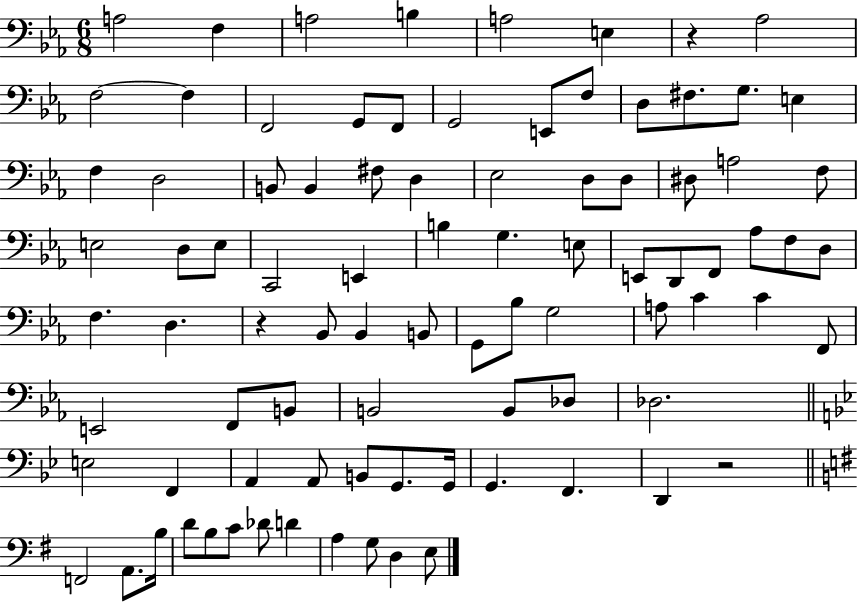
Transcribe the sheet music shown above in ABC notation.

X:1
T:
M:6/8
L:1/8
K:Eb clef=bass
=A,4 F,2 | =A,4 =B,2 | =A,4 =E,2 | z2 A,4 |
F,4- F,2 | F,,4 G,, F,, | G,,4 =E,, F, | D, ^F,3/2 G,3/2 =E,2 |
F,2 D,4 | =B,, =B,,2 ^F, D,2 | E,4 D, D, | ^D, =A,4 F, |
=E,4 D, =E, | C,,4 =E,,2 | =B,2 G,3 =E, | =E,, D,, F,, A, F, D, |
F,3 D,3 | z2 B,, B,,2 =B,, | G,, B, G,4 | =A, C2 C2 F,, |
=E,,4 F,, =B,, | =B,,4 =B,, _D, | _D,6 ||
K:Bb clef=bass
=E,4 F,,2 | A,,2 A,, =B,, G,,3/2 G,,/2 | G,,3 F,,3 | D,,2 z4 ||
K:G clef=bass
=F,,4 A,,3/2 B,/2 | D B, C _D =D2 | A,2 G, D,2 E, |]